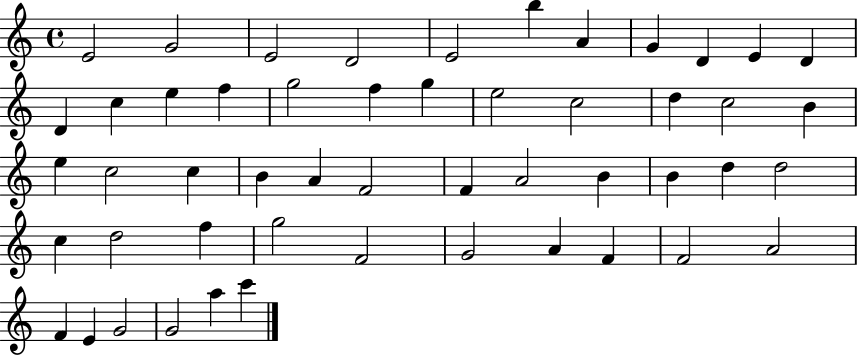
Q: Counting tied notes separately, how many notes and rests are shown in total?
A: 51